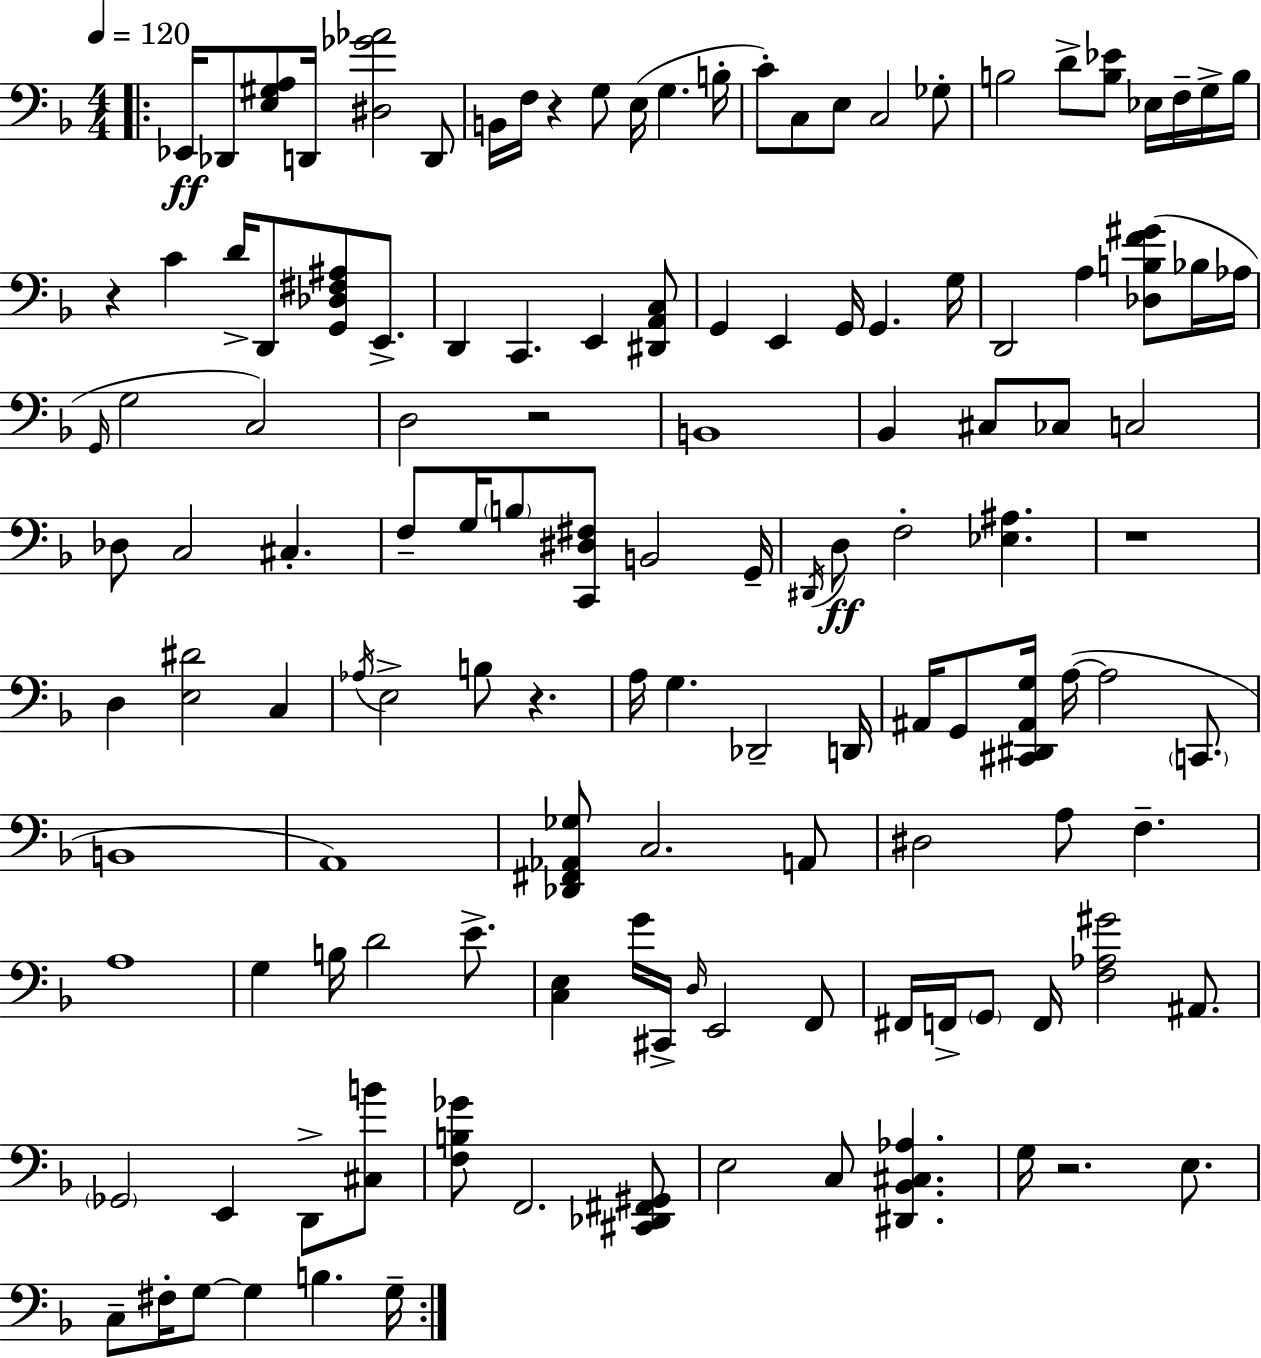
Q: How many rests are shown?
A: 6